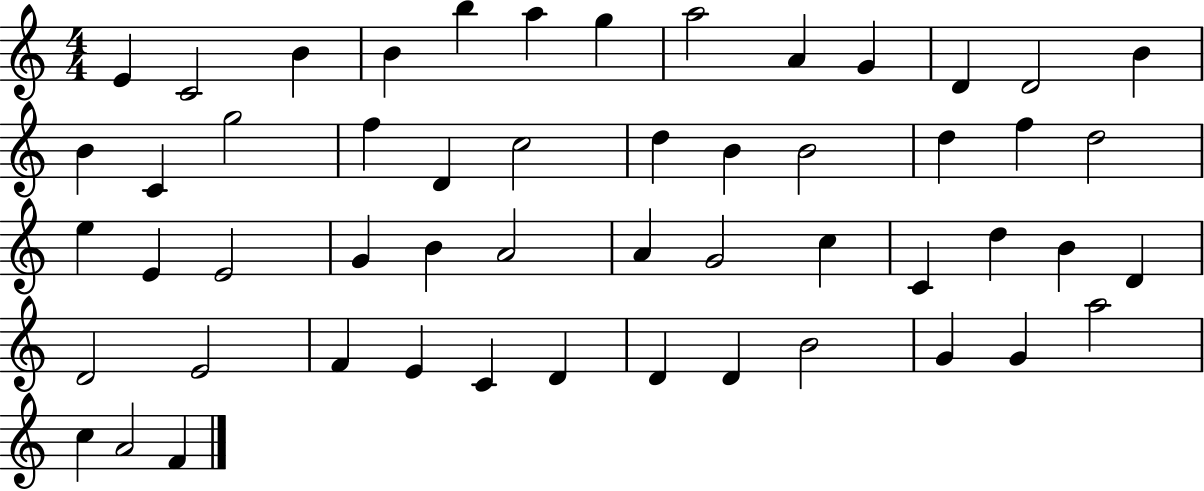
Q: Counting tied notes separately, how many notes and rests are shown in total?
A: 53